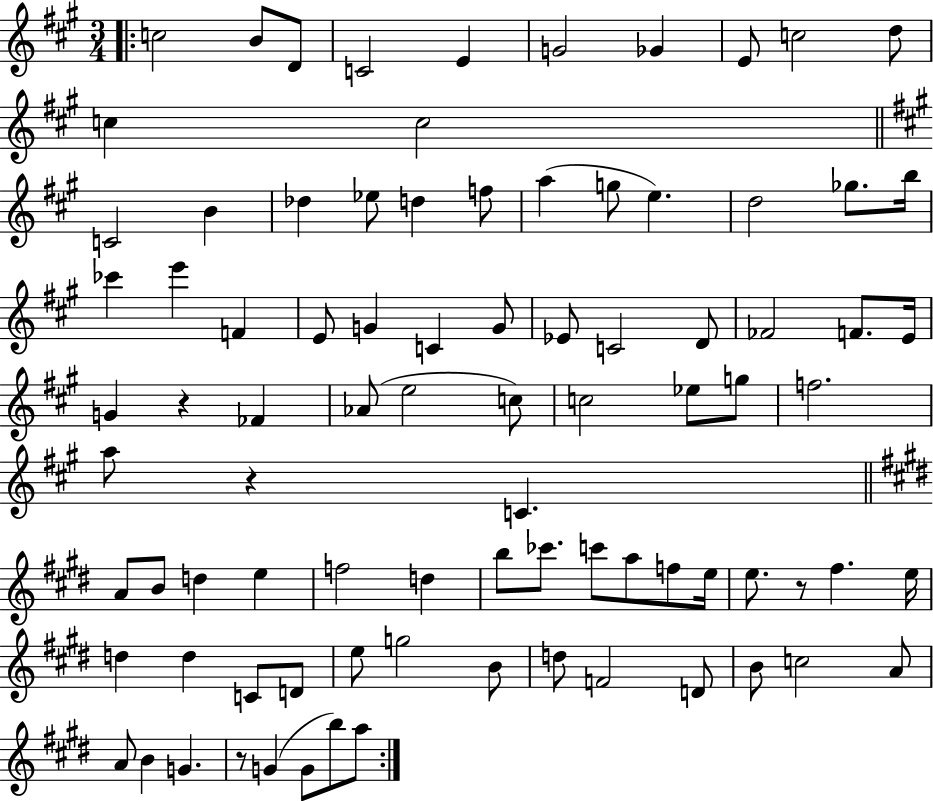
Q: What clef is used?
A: treble